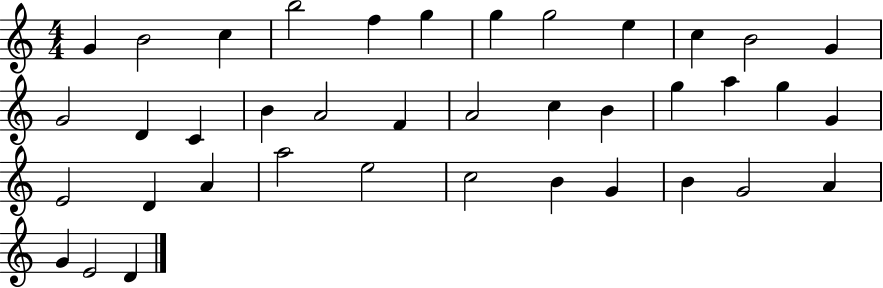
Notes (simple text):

G4/q B4/h C5/q B5/h F5/q G5/q G5/q G5/h E5/q C5/q B4/h G4/q G4/h D4/q C4/q B4/q A4/h F4/q A4/h C5/q B4/q G5/q A5/q G5/q G4/q E4/h D4/q A4/q A5/h E5/h C5/h B4/q G4/q B4/q G4/h A4/q G4/q E4/h D4/q